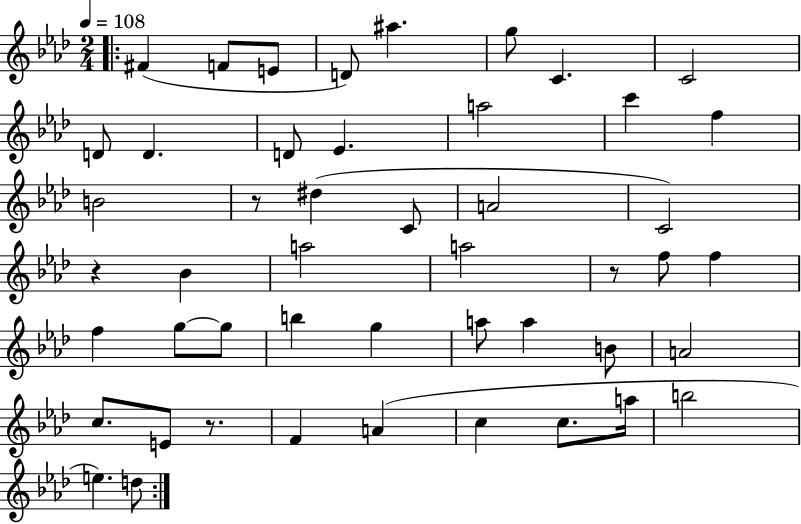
X:1
T:
M:2/4
L:1/8
Q:1/4=108
K:Ab
|: (^F2 =F =E | =D) ^a3 | g C3 | C4 |
=D =D3 | =D E3 | =a4 | c'2 f2 |
=B4 | z (^d2 C | =A4 | C4) |
z2 B2 | =a4 | =a4 | z f f2 |
f2 g- g | =b2 g2 | =a =a2 =B | =A4 |
c3/2 =E z3/2 | F2 (=A2 | c2 c3/2 =a/2 | =b4 |
=e3) =d :|